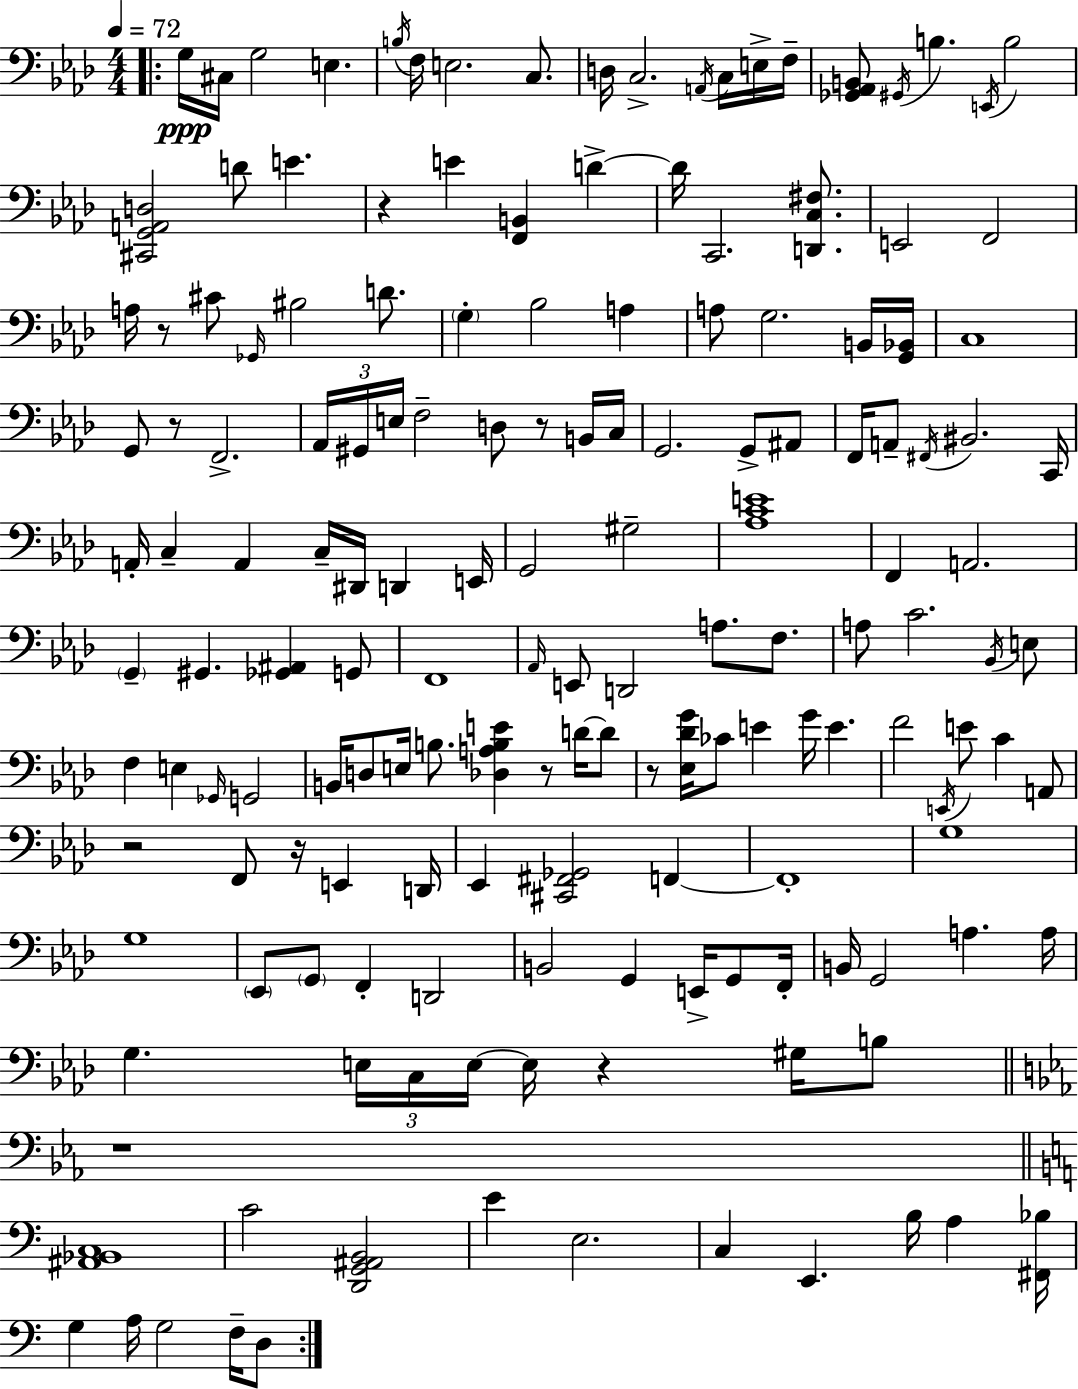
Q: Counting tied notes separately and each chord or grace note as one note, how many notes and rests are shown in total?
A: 161